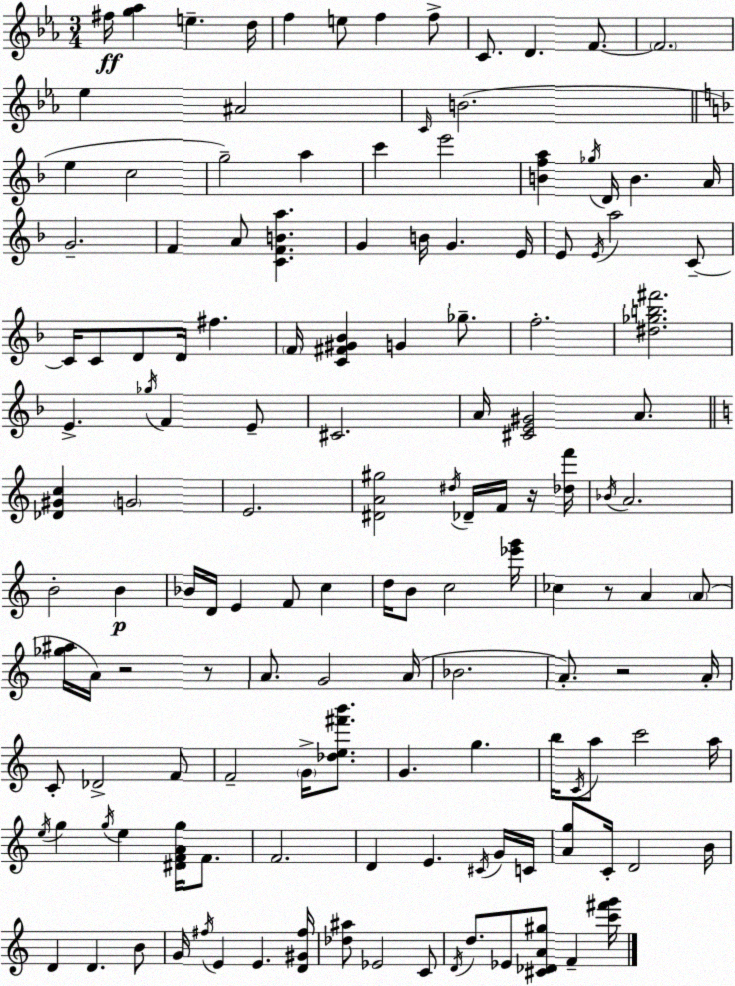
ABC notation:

X:1
T:
M:3/4
L:1/8
K:Cm
!ff!^f/2 [ga]2 !tenuto!=e3 d/2 | f2 =e f2 !accent!f | C3/2 D3 F3/2- | F6 |
e2 ^A4 | {C/2} (=B6 ||
K:Dm
e2 c4 | !tenuto!g4) a2 | c'2 e'4 | [=Bfa]2 {/_g/2} D/2 =B3 A/2 |
!tenuto!G6 | F2 A [CF=Ba]3 | G2 =B/2 G3 E/2 | E {/E/2} a4 !tenuto!C- |
C/2 C D D/2 ^f3 | F/2 [C^F^GB]2 =G2 !tenuto!_g3/2 | .f6 | [^d_g=b^f']6 |
!accent!E3 {/_g/2} F2 !tenuto!E | ^C6 | A/2 [^CE^G]4 A3/2 ||
K:C
[_D^Gc]2 =G4 | E6 | [^DA^g]4 {/^d/2} !tenuto!_D/2 F/2 z/2 [_df']/2 | {/_B/2} A6 |
.B4 !p!B2 | _B/2 D/2 E2 F c2 | d/2 B c4 [_e'g']/2 | _c2 z A2 (A |
[_g^a]/2 =A/2) z4 z | A3/2 G4 (A/2 | _B6 | .A3/2) z4 .A/2 |
.C !accent!_D4 F | !tenuto!F4 !accent!G/2 [_de^f'b']3/2 | G3 g3 | b/2 {/C/2} a c'4 a/2 |
{/e/2} g2 {/g/2} e2 [^DFAg]/2 F3/2 | F6 | D2 E3 {/^C/2} G/2 =C/2 | [Ag] .C/2 D4 B/2 |
D2 D3 B | G/2 {/^f/2} E2 E3 [D^G^f]/2 | [_d^a] _E4 C | {/D/2} d3/2 _E [^C_DA^g] !tenuto!F2 [=c'^f'=g']/2 |]